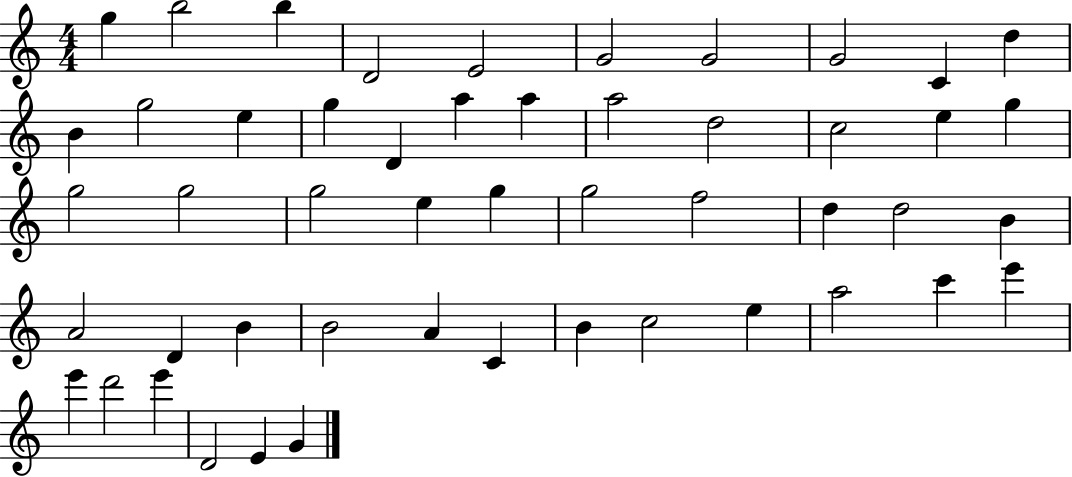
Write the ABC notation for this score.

X:1
T:
M:4/4
L:1/8
K:C
g2 b4 b2 | D4 E4 | G4 G4 | G4 C2 d2 |
B2 g4 e2 | g2 D2 a2 a2 | a4 d4 | c4 e2 g2 |
g4 g4 | g4 e2 g2 | g4 f4 | d2 d4 B2 |
A4 D2 B2 | B4 A2 C2 | B2 c4 e2 | a4 c'2 e'2 |
e'2 d'4 e'2 | D4 E2 G2 |]